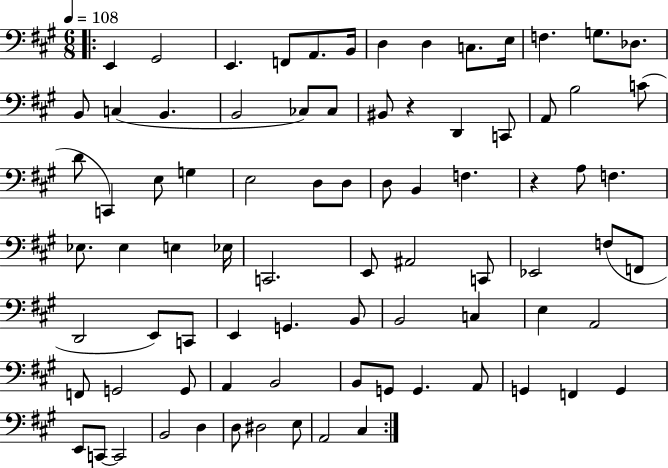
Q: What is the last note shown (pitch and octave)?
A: C#3